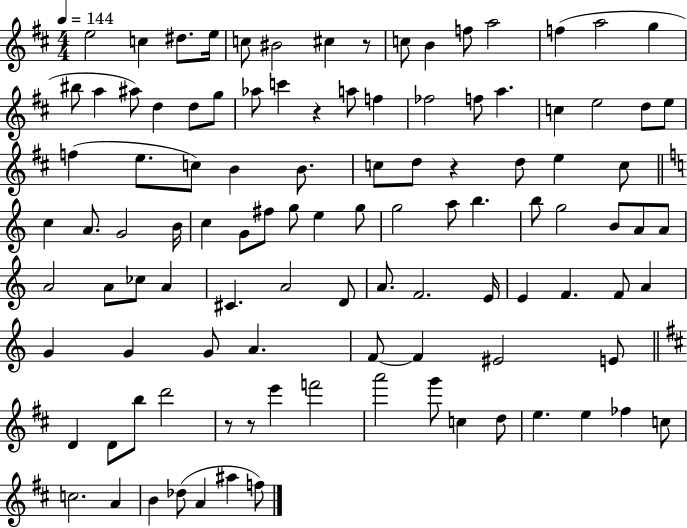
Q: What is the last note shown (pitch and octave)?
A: F5